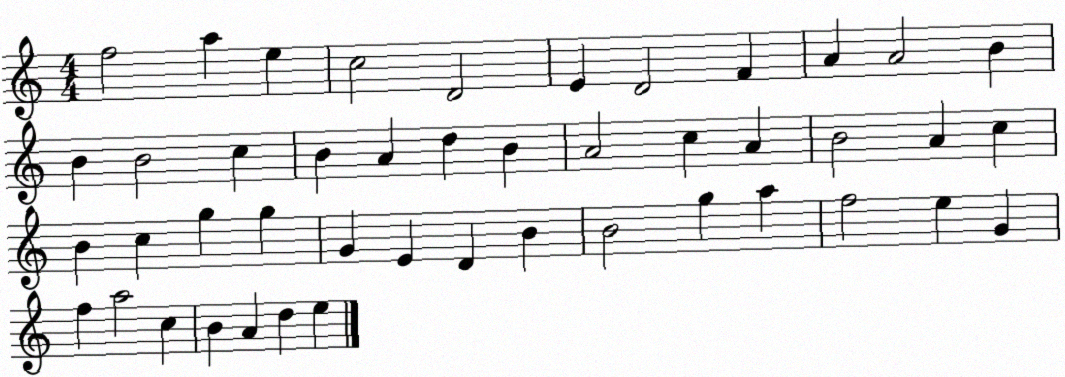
X:1
T:
M:4/4
L:1/8
K:C
f4 a2 e2 | c4 D4 | E2 D4 F2 | A2 A4 B2 |
B2 B4 c2 | B2 A2 d2 B2 | A4 c2 A2 | B4 A2 c2 |
B2 c2 g2 g2 | G2 E2 D2 B2 | B4 g2 a2 | f4 e2 G2 |
f2 a4 c2 | B2 A2 d2 e2 |]